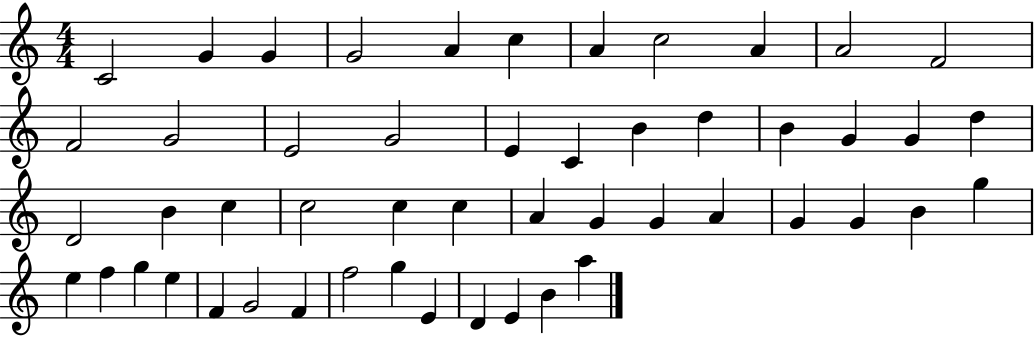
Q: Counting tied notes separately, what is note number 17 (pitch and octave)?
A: C4